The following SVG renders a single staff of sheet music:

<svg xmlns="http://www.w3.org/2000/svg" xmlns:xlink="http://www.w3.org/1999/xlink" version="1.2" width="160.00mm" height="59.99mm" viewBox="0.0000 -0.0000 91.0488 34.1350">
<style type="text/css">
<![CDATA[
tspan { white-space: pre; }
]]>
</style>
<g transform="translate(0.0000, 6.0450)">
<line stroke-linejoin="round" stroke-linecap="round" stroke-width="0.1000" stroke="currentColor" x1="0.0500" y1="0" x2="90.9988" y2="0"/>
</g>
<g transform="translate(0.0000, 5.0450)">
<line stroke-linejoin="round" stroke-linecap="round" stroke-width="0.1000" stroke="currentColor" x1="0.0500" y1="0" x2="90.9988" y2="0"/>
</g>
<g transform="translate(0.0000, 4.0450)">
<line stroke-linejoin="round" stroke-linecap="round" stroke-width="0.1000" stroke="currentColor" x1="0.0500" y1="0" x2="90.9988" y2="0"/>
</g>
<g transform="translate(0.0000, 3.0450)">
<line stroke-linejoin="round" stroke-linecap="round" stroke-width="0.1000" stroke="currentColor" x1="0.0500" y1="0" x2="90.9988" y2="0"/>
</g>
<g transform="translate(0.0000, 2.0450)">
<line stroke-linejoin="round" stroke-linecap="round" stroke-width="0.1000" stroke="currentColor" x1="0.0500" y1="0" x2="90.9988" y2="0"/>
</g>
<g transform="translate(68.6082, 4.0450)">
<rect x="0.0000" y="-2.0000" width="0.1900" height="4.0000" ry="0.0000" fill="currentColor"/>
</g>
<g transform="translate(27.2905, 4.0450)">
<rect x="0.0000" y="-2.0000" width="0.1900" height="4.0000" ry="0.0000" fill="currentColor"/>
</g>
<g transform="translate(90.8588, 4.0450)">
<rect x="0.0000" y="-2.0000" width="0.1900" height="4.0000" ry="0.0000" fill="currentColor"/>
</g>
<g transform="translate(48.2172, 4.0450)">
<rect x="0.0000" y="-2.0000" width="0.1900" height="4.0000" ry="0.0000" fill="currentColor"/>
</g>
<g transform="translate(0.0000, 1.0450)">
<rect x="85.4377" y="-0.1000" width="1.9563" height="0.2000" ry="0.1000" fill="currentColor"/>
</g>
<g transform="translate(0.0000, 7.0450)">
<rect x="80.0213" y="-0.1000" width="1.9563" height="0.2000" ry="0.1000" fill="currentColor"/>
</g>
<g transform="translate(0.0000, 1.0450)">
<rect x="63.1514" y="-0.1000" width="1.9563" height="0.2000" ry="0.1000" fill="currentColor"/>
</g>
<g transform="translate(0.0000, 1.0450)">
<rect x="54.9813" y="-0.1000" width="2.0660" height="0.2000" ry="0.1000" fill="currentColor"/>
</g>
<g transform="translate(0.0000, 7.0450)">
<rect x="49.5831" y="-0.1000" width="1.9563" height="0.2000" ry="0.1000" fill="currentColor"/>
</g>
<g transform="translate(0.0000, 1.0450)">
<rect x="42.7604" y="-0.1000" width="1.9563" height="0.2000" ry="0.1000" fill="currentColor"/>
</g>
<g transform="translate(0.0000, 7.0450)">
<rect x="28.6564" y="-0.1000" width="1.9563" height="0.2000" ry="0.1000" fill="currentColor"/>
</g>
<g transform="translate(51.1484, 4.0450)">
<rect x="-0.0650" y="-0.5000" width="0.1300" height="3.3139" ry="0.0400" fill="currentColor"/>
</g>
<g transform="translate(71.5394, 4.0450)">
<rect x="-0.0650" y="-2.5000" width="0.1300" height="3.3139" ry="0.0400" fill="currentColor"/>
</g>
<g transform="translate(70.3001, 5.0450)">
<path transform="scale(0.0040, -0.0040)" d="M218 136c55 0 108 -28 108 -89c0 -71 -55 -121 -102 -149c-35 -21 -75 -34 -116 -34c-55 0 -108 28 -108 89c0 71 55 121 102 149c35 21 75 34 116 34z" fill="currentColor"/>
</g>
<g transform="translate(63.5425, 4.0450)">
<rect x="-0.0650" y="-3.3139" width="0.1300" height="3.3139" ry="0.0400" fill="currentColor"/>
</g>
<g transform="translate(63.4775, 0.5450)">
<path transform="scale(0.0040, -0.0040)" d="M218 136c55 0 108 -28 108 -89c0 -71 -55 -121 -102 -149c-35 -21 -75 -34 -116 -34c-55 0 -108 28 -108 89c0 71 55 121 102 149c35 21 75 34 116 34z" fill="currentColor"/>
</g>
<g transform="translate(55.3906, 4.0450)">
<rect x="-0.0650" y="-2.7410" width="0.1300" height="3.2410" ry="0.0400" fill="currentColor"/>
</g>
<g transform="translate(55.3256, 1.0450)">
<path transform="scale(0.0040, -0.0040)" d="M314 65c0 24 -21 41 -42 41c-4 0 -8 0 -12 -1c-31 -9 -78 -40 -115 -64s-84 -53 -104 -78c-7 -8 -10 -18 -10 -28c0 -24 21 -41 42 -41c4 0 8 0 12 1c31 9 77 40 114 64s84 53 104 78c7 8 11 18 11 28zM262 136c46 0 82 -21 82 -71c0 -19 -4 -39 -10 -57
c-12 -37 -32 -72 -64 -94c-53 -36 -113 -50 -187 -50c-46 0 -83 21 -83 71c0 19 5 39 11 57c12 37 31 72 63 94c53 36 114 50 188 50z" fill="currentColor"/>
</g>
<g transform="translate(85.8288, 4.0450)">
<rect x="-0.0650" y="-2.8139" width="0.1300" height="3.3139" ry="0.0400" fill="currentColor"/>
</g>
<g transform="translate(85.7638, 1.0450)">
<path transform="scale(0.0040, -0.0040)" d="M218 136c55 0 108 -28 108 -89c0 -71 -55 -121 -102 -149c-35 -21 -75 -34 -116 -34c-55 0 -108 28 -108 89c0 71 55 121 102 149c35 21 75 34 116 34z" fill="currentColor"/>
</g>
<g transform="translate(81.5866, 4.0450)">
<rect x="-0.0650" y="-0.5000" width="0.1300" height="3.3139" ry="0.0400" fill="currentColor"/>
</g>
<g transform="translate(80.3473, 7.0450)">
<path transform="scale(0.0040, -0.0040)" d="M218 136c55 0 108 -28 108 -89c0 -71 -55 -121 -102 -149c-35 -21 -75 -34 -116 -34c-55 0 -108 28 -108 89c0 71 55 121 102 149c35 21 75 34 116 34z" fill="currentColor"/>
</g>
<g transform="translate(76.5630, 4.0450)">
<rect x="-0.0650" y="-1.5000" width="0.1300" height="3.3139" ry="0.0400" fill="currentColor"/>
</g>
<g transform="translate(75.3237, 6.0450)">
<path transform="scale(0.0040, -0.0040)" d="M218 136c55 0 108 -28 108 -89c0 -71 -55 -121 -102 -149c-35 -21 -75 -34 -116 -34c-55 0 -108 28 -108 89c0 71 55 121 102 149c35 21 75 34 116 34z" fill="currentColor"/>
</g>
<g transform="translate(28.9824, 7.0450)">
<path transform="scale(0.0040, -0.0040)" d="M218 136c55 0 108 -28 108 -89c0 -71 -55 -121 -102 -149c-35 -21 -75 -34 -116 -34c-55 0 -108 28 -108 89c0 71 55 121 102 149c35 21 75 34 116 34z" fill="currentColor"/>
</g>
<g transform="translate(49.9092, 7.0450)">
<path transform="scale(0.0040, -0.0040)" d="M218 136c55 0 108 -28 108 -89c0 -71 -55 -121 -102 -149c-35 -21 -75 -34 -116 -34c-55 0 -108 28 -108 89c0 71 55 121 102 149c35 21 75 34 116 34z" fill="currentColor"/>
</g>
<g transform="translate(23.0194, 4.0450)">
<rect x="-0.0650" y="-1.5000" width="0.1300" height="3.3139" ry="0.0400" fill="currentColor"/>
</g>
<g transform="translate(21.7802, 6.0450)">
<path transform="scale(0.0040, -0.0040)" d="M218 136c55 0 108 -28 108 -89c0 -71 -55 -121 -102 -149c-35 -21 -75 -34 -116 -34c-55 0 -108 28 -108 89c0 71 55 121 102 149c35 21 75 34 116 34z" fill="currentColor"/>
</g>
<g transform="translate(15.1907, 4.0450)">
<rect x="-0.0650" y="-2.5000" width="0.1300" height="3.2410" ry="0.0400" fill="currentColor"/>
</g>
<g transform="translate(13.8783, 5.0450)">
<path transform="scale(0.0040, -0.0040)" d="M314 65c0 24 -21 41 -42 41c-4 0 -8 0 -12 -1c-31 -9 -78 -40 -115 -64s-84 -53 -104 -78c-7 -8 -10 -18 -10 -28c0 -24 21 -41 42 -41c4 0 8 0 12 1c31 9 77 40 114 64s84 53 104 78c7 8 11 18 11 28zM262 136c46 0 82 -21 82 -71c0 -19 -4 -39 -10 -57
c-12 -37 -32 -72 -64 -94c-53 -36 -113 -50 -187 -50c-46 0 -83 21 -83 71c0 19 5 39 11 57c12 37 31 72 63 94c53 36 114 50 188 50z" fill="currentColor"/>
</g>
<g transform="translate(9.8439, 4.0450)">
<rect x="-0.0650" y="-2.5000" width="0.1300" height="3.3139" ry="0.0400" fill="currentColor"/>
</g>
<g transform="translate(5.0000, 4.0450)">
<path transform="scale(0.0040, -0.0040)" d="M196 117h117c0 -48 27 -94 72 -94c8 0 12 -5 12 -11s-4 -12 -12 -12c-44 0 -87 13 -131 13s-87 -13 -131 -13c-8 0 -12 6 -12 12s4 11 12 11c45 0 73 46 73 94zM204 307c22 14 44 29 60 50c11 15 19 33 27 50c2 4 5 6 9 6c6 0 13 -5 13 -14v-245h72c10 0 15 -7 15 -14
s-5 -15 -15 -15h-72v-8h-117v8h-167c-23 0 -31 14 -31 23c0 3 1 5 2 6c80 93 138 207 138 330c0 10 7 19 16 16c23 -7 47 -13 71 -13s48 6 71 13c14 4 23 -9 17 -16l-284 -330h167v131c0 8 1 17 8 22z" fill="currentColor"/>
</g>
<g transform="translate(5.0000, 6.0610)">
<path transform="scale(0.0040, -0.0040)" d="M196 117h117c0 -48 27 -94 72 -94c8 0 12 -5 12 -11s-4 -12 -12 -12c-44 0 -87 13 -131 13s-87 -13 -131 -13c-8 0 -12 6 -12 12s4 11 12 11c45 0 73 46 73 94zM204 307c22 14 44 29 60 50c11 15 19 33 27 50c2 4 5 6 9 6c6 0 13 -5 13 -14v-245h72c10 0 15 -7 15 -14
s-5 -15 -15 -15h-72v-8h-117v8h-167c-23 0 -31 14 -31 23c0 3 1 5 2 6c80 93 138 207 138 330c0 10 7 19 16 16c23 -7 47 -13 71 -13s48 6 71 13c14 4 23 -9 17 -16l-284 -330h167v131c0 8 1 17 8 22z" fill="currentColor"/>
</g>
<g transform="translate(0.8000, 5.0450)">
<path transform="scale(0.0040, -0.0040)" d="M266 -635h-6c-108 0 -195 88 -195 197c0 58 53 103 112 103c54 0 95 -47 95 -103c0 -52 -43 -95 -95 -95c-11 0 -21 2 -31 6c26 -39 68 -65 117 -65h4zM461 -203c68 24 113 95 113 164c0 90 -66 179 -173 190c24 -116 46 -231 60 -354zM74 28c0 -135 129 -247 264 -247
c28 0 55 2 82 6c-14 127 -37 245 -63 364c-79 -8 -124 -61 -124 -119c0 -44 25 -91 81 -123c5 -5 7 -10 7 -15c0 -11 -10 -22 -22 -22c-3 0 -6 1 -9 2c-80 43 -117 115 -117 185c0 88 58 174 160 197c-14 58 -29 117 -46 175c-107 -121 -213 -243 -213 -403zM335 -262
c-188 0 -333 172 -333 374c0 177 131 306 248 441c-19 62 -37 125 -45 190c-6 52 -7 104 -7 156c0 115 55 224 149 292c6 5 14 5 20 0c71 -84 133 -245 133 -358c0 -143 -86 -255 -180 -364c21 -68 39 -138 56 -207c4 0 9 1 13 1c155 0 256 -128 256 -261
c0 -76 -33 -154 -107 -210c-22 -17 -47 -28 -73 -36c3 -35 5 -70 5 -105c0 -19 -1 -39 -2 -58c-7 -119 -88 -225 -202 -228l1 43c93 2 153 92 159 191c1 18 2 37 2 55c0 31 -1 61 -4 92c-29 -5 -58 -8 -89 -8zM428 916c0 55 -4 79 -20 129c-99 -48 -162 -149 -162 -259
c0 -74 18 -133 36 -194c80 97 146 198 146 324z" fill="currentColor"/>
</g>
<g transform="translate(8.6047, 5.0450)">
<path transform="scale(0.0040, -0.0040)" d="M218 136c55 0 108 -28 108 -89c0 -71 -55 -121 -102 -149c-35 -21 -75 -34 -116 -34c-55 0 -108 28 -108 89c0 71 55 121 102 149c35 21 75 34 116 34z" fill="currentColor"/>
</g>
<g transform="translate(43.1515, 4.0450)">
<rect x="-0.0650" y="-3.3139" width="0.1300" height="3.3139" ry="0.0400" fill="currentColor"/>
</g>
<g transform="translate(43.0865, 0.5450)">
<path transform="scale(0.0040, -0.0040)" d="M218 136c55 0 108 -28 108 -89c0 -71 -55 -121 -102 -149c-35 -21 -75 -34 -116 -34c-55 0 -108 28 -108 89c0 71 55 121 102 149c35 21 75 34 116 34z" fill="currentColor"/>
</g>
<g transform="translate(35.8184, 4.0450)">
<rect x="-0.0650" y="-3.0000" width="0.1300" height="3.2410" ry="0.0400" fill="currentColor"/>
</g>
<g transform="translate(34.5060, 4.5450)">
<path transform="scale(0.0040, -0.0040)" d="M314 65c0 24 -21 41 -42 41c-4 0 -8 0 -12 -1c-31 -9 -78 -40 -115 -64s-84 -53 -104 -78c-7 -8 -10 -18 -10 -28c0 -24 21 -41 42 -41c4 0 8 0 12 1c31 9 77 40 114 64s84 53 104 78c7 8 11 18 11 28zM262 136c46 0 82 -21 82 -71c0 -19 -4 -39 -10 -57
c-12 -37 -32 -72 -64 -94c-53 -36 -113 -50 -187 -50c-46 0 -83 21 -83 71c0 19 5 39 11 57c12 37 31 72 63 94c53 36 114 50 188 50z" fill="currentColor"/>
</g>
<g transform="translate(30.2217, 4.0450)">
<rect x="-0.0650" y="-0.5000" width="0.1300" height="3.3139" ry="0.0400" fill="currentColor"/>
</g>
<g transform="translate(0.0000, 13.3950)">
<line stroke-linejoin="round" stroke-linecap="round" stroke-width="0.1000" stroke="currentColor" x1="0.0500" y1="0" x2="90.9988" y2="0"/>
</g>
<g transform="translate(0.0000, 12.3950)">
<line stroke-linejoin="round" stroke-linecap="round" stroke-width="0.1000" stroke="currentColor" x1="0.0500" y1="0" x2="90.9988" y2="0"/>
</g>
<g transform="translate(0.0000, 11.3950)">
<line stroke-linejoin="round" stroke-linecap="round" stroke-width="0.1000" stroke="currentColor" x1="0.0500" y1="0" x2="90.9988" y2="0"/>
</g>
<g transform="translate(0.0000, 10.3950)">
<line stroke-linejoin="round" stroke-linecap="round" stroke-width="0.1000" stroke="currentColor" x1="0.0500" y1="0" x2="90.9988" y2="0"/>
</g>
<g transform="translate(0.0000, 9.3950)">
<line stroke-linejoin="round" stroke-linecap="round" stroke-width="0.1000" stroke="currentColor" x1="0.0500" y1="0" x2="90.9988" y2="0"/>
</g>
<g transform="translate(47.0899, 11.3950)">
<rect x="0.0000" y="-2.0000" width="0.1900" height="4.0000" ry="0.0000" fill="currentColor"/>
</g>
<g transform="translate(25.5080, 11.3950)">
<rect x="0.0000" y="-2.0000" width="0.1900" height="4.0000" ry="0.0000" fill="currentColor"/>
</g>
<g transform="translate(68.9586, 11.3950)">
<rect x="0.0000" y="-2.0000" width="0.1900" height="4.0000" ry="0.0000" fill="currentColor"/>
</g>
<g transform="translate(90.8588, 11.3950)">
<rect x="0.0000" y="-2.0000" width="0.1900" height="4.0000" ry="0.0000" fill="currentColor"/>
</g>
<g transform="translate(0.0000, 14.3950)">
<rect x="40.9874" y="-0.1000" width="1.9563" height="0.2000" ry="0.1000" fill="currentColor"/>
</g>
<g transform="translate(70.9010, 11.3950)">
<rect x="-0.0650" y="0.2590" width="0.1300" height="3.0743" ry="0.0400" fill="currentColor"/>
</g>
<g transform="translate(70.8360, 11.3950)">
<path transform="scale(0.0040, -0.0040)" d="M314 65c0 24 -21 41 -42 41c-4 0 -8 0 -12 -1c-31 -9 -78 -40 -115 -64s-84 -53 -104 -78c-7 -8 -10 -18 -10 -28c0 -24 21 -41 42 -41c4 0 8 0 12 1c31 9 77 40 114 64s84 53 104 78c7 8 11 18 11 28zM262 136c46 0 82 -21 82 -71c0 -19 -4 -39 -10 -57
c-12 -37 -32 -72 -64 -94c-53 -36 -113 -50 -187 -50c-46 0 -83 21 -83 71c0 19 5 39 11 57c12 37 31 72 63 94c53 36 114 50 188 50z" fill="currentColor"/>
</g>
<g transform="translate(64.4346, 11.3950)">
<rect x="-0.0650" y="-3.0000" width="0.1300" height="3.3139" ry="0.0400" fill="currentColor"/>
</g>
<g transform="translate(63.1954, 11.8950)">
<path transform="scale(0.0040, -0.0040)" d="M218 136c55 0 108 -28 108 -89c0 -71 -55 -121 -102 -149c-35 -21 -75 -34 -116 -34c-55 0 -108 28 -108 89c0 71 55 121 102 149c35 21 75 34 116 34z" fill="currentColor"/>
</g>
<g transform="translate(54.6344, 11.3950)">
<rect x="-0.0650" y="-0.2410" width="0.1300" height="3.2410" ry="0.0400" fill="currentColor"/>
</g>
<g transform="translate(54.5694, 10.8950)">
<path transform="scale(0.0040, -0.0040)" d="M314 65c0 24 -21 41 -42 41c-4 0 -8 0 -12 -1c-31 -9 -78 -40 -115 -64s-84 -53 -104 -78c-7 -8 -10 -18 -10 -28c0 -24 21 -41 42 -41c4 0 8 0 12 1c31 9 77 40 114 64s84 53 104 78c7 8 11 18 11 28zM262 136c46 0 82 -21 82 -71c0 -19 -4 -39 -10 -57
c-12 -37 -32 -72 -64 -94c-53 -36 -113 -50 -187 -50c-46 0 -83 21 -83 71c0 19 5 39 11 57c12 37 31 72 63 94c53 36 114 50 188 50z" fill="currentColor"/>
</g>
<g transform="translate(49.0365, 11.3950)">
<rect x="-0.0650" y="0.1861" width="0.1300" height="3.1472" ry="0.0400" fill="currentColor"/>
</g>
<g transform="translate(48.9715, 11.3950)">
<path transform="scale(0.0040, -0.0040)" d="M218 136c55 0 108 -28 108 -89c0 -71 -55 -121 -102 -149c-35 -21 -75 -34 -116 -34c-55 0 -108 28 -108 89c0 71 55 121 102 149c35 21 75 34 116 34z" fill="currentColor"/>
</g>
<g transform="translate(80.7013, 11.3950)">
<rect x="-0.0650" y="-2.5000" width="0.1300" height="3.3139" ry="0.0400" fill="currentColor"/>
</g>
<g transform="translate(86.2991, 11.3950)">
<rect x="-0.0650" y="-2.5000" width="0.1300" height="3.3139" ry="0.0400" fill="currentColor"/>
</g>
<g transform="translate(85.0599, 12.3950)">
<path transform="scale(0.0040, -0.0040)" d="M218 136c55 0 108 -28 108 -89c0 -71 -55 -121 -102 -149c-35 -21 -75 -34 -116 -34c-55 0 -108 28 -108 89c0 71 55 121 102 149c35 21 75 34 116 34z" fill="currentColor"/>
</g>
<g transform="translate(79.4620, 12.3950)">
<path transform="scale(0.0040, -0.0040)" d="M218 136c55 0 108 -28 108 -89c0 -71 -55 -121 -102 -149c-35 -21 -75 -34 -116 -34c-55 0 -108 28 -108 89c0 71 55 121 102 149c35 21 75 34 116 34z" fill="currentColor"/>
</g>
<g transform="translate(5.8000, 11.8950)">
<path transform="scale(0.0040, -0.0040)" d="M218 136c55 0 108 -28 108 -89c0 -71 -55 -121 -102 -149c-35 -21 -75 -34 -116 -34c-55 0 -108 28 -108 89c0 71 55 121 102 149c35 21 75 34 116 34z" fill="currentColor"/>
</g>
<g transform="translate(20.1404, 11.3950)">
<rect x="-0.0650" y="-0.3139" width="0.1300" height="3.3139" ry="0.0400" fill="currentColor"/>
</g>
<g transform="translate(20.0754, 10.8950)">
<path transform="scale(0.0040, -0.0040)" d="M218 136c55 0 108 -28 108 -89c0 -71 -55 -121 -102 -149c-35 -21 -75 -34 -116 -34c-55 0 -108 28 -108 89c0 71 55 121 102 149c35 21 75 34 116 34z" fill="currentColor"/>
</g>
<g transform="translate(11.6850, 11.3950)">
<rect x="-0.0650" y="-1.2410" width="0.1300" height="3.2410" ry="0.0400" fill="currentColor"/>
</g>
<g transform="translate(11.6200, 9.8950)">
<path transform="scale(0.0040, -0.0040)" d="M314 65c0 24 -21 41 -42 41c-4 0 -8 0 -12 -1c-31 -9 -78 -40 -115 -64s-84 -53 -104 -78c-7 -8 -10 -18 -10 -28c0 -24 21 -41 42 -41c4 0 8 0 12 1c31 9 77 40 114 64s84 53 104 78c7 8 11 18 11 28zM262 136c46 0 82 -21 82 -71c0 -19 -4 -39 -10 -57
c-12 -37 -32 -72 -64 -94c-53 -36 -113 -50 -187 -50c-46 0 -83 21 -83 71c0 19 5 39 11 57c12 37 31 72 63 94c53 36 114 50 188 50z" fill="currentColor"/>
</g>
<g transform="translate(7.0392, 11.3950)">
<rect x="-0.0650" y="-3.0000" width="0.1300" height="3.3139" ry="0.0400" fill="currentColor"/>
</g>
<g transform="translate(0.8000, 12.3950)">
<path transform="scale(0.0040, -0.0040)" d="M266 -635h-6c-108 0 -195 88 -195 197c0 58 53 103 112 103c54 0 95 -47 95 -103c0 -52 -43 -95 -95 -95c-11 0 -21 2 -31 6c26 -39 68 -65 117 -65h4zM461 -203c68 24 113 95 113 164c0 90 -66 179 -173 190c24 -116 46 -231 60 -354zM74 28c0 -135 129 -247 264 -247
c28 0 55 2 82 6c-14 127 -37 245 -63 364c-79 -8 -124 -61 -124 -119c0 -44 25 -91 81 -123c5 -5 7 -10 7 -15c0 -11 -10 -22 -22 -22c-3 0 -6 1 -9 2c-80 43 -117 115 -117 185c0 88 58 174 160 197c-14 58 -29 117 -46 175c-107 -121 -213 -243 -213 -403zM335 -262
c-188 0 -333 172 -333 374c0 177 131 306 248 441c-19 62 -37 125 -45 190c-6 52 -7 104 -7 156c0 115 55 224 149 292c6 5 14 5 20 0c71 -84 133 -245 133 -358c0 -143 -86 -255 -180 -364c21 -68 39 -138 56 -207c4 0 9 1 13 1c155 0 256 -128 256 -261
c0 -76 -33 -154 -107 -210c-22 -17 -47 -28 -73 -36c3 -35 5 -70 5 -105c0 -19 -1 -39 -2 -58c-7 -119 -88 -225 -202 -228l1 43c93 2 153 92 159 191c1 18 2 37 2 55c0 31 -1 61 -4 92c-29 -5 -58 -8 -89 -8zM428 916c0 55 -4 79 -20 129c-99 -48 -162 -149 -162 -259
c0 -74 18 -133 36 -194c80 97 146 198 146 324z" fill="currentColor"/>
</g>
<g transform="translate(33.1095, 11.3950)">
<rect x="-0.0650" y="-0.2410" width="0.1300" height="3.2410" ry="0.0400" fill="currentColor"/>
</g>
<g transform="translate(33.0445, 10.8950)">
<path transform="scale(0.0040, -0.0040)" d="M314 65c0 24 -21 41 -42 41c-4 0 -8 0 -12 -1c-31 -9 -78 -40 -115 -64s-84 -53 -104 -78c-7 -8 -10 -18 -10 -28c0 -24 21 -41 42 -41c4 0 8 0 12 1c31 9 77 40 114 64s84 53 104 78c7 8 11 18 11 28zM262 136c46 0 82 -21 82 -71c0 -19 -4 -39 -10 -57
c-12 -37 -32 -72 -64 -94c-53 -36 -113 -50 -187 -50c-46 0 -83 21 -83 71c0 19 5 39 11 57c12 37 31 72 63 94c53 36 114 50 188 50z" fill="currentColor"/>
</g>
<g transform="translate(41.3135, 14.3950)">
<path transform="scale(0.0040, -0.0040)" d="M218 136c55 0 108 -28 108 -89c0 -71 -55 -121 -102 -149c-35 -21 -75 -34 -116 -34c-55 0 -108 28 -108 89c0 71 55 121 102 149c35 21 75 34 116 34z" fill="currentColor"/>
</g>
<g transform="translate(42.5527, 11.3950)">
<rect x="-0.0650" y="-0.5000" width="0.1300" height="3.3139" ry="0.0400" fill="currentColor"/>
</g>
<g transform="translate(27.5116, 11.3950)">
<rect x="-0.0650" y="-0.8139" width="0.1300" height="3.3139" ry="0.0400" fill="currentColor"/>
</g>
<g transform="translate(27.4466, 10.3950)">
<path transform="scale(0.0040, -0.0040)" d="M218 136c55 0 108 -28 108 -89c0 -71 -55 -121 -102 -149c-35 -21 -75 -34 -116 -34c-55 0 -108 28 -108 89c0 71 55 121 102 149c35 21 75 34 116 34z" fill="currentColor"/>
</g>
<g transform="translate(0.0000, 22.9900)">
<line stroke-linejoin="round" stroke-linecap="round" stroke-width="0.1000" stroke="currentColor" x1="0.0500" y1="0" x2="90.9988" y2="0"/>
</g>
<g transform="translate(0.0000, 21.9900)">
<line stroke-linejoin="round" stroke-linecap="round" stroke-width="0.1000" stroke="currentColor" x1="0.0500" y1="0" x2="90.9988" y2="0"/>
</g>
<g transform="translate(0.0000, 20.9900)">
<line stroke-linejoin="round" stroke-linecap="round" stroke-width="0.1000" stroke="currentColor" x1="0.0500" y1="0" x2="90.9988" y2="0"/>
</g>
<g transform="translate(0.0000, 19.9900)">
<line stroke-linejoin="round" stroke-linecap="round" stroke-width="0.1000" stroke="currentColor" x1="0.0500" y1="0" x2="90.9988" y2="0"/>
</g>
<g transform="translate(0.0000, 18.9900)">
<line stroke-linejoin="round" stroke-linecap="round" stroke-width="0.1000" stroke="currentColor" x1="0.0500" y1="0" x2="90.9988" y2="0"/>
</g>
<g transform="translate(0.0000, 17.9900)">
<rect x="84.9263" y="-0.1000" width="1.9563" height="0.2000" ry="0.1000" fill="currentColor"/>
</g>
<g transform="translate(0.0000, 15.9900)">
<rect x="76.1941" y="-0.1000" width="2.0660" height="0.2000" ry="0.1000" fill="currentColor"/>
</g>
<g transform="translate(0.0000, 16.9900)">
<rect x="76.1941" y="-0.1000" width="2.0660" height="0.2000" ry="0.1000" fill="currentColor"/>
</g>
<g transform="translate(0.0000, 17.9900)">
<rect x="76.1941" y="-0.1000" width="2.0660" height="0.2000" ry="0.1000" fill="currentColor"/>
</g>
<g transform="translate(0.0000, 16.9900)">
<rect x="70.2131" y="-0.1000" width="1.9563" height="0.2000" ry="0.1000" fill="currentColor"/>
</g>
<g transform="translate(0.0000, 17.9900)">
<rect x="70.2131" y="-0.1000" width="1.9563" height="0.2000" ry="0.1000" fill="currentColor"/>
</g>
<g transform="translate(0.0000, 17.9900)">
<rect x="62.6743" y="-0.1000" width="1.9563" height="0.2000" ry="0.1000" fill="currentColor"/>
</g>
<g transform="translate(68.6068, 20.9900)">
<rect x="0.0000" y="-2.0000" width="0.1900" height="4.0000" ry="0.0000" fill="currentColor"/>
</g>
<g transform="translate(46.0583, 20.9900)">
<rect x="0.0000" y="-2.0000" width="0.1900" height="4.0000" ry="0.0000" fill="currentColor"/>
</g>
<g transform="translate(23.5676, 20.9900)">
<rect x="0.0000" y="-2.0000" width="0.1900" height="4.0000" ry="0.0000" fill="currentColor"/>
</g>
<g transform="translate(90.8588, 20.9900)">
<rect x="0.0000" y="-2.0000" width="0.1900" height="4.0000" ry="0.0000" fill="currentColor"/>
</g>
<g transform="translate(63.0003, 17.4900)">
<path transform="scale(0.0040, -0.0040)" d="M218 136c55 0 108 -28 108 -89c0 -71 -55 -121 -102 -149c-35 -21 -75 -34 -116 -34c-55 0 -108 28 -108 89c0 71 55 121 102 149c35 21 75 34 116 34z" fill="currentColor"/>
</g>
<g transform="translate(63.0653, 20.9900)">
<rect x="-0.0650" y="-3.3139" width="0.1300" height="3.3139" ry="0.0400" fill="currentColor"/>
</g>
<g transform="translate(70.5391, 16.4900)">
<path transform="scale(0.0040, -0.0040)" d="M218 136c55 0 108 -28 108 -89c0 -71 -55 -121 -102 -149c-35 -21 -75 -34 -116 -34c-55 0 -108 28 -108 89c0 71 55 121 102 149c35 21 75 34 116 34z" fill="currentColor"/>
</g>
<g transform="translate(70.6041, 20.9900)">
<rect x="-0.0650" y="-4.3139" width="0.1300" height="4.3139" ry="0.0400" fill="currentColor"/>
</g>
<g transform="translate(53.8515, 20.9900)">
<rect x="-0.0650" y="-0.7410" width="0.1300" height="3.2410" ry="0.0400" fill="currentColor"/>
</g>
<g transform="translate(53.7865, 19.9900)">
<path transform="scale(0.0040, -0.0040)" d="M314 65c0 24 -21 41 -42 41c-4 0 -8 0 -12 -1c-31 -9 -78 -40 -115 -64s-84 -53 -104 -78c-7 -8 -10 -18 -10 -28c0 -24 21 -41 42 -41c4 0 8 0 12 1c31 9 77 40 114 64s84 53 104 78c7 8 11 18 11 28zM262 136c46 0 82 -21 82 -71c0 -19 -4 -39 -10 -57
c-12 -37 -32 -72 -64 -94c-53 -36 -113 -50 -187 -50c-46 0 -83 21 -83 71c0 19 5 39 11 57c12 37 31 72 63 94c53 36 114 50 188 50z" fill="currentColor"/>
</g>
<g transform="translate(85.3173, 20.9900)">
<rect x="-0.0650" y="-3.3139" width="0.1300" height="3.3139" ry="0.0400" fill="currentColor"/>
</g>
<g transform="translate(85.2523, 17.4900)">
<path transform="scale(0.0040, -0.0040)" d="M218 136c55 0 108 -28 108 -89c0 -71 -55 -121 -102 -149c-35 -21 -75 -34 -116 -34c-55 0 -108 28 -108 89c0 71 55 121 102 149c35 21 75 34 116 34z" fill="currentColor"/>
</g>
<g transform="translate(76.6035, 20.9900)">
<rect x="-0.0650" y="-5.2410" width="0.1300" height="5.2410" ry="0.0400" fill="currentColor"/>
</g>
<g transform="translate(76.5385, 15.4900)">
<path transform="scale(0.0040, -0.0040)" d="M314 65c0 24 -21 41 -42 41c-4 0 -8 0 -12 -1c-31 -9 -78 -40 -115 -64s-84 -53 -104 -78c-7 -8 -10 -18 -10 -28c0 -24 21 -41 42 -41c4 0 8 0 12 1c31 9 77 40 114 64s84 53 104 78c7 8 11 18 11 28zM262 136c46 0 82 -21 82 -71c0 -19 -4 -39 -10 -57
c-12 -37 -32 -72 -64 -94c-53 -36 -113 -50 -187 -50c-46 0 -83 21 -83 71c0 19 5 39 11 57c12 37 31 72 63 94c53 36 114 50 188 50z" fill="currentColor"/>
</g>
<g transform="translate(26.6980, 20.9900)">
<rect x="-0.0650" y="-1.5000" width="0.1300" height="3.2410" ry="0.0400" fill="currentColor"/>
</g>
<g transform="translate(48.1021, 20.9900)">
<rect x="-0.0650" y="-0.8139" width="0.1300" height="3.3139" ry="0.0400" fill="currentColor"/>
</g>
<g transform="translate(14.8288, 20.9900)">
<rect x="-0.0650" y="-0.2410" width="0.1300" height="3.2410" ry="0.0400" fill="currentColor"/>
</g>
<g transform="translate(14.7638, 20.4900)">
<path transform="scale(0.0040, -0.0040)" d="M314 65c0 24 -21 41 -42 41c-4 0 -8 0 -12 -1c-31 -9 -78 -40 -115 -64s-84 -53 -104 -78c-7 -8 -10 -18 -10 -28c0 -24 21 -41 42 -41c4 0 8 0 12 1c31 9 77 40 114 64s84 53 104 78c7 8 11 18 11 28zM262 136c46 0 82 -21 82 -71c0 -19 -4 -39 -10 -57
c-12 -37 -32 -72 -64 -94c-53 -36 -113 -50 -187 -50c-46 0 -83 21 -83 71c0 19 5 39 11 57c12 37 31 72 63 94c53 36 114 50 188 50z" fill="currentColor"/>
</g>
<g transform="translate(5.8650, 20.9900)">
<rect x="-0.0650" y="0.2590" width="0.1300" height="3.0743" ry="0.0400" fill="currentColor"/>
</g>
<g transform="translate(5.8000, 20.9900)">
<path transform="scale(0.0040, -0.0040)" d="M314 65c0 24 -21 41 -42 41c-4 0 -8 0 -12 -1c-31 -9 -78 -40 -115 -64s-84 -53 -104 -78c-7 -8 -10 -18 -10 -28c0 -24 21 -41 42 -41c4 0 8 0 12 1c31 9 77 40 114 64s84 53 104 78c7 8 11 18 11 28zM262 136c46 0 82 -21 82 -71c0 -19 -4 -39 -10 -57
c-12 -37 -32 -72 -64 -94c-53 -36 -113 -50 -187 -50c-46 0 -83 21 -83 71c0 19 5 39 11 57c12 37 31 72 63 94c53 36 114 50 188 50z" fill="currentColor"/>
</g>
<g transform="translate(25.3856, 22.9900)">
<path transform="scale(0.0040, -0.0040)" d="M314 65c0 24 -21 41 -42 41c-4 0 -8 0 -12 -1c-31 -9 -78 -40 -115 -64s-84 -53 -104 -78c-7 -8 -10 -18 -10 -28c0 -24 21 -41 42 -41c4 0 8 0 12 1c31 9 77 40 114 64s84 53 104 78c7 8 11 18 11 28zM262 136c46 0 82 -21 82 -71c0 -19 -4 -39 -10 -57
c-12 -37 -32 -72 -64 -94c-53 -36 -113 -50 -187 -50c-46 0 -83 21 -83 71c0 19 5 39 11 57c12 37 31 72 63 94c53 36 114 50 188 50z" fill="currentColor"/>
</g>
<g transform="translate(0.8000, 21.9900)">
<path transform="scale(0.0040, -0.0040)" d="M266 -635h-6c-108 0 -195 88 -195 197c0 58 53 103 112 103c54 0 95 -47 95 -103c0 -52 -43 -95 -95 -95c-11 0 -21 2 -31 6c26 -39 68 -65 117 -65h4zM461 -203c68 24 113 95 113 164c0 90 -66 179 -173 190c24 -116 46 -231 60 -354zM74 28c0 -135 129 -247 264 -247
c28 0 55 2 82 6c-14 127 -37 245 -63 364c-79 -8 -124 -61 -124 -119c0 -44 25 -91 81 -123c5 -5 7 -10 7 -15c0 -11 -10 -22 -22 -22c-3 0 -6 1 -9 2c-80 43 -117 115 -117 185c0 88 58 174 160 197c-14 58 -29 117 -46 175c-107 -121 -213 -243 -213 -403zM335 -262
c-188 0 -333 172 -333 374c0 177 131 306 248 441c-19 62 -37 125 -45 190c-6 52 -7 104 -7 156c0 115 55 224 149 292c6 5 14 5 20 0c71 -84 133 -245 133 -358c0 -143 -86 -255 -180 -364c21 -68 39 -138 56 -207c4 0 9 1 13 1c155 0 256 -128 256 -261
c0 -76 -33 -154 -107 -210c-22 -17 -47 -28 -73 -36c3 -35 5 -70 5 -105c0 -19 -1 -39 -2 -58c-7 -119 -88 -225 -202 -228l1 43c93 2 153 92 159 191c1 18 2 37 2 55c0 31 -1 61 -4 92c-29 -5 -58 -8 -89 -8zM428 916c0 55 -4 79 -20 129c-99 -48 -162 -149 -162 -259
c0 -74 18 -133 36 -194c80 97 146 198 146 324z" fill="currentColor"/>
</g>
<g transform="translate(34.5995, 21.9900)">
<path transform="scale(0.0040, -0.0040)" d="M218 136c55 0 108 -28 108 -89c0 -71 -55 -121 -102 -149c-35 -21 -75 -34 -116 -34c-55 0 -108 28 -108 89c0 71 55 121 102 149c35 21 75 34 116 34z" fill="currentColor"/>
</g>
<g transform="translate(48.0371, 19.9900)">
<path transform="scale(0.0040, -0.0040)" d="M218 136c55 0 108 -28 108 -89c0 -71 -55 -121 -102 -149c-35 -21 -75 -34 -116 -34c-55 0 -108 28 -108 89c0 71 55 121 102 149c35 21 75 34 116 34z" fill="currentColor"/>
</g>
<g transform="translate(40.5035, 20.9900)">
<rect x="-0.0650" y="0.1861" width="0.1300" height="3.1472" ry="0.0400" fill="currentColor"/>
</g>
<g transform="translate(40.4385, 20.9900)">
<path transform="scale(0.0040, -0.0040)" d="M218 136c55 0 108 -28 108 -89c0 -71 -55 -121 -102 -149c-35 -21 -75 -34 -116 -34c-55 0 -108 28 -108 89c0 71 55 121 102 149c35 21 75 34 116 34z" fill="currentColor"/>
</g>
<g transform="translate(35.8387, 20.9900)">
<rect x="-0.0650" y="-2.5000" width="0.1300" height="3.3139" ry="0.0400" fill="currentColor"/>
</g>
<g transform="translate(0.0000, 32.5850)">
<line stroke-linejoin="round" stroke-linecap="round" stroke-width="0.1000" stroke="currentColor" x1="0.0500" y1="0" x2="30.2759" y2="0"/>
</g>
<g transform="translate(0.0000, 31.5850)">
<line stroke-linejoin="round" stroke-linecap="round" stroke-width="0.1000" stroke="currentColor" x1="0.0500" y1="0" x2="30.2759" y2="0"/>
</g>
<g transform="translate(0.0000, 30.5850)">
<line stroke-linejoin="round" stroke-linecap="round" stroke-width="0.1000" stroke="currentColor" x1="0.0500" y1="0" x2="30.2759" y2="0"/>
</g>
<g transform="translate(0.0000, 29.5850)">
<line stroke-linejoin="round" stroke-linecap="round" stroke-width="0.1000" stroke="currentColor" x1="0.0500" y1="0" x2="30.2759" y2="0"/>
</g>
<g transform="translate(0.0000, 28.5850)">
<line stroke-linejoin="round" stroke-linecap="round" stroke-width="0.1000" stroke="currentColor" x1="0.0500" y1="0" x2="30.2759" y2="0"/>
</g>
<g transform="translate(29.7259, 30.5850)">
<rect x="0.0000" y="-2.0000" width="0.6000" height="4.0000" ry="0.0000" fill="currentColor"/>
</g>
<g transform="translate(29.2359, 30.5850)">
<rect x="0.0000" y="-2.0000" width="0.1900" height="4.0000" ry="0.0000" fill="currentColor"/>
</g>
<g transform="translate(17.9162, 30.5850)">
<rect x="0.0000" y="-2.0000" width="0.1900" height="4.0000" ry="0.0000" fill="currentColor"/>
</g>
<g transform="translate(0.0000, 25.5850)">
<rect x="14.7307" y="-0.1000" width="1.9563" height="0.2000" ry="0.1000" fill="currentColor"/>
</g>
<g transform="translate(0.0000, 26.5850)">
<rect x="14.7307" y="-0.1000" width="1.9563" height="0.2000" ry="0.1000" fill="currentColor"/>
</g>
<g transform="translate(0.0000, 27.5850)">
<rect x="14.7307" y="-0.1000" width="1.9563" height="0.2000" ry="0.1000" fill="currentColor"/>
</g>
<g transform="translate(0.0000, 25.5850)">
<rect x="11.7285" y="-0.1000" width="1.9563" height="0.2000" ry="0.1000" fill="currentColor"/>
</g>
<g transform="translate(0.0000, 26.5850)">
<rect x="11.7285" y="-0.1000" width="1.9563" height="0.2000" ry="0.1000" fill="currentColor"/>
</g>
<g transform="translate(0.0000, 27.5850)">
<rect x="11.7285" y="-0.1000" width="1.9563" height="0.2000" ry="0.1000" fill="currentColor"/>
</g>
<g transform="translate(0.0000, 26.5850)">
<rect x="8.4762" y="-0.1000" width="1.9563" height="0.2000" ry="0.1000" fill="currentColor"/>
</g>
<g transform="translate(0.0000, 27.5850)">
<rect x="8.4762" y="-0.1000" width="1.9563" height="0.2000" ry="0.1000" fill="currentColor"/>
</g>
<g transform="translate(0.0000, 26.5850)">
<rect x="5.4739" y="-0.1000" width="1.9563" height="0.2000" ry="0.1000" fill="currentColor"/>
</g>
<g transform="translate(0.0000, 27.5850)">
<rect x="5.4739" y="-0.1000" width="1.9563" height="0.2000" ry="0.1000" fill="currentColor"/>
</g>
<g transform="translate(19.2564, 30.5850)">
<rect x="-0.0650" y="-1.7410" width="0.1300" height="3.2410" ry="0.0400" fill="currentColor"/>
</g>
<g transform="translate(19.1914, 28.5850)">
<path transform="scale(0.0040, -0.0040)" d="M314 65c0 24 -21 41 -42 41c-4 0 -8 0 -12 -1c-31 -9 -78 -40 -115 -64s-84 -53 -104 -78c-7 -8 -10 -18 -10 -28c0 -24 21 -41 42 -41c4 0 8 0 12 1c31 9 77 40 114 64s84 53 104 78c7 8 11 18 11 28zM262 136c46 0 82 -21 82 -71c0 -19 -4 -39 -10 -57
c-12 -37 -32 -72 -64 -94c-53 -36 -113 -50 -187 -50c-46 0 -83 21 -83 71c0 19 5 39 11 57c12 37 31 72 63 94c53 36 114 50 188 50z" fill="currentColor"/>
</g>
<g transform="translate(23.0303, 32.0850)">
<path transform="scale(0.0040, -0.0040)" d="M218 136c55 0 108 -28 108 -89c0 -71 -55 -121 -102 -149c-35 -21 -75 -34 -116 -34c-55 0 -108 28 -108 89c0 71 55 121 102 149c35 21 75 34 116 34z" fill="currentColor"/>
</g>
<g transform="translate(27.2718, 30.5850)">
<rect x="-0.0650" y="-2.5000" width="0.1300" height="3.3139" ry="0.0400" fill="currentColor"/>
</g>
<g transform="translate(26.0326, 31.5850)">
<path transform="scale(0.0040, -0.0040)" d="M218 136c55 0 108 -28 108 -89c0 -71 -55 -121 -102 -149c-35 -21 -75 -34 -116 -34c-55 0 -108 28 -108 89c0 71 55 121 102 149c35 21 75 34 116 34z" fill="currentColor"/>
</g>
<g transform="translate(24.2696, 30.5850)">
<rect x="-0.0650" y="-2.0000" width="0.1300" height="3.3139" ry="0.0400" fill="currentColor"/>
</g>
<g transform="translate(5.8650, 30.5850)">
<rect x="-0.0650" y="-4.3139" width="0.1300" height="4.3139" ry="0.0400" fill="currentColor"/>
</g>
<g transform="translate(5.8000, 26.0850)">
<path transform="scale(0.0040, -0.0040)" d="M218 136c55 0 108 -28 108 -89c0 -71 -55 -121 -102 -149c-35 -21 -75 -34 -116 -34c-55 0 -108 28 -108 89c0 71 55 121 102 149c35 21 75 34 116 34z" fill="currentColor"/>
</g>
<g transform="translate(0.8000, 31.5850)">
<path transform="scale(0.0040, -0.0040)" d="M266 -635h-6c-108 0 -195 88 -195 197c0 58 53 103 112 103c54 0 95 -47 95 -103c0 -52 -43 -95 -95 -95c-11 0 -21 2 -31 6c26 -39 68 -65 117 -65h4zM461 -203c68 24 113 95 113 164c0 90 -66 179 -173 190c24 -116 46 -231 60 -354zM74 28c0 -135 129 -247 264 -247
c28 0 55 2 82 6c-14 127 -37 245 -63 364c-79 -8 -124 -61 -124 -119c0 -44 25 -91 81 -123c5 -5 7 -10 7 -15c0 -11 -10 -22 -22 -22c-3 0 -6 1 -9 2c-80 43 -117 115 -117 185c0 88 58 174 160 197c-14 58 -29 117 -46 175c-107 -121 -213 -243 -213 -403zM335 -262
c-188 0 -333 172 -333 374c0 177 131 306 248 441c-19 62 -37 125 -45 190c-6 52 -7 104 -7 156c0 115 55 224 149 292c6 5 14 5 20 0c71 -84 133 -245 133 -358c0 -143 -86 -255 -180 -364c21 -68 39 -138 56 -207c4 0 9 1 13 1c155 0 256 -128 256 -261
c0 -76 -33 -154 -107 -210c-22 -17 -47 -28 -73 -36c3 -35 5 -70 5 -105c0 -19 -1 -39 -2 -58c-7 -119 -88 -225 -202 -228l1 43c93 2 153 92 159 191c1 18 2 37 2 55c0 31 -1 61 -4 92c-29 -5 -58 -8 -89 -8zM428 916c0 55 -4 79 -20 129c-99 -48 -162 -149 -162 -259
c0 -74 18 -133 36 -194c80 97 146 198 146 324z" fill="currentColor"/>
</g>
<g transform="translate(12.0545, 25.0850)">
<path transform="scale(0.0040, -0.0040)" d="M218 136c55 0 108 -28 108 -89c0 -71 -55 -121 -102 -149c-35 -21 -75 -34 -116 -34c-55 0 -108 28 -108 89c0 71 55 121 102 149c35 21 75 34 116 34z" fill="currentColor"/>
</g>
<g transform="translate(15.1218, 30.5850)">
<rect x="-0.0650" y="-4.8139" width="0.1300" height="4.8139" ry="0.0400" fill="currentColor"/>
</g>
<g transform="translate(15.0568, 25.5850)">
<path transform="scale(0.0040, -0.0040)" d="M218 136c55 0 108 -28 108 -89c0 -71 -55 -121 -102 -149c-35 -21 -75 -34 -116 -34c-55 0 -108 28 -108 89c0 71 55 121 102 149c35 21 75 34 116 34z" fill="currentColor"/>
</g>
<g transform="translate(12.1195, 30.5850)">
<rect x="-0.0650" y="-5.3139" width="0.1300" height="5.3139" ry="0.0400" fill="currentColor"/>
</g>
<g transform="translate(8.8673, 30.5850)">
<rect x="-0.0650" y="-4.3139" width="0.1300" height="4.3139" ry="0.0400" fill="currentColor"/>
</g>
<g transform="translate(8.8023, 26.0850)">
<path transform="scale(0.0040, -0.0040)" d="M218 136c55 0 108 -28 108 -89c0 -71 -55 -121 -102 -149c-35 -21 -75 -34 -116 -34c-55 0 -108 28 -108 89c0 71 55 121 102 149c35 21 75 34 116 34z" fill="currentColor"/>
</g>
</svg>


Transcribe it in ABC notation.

X:1
T:
M:4/4
L:1/8
K:C
G2 G4 E2 | C2 A4 b2 | C2 a4 b2 | G2 E2 C2 a2 |
A2 e4 c2 | d2 c4 C2 | B2 c4 A2 | B4 G2 G2 |
B4 c4 | E4 G2 B2 | d2 d4 b2 | d'2 f'4 b2 |
d'2 d'2 f'2 e'2 | f4 F2 G2 |]